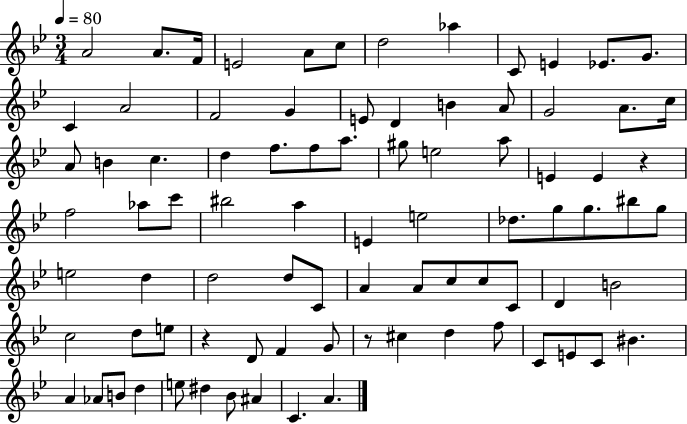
{
  \clef treble
  \numericTimeSignature
  \time 3/4
  \key bes \major
  \tempo 4 = 80
  a'2 a'8. f'16 | e'2 a'8 c''8 | d''2 aes''4 | c'8 e'4 ees'8. g'8. | \break c'4 a'2 | f'2 g'4 | e'8 d'4 b'4 a'8 | g'2 a'8. c''16 | \break a'8 b'4 c''4. | d''4 f''8. f''8 a''8. | gis''8 e''2 a''8 | e'4 e'4 r4 | \break f''2 aes''8 c'''8 | bis''2 a''4 | e'4 e''2 | des''8. g''8 g''8. bis''8 g''8 | \break e''2 d''4 | d''2 d''8 c'8 | a'4 a'8 c''8 c''8 c'8 | d'4 b'2 | \break c''2 d''8 e''8 | r4 d'8 f'4 g'8 | r8 cis''4 d''4 f''8 | c'8 e'8 c'8 bis'4. | \break a'4 aes'8 b'8 d''4 | e''8 dis''4 bes'8 ais'4 | c'4. a'4. | \bar "|."
}